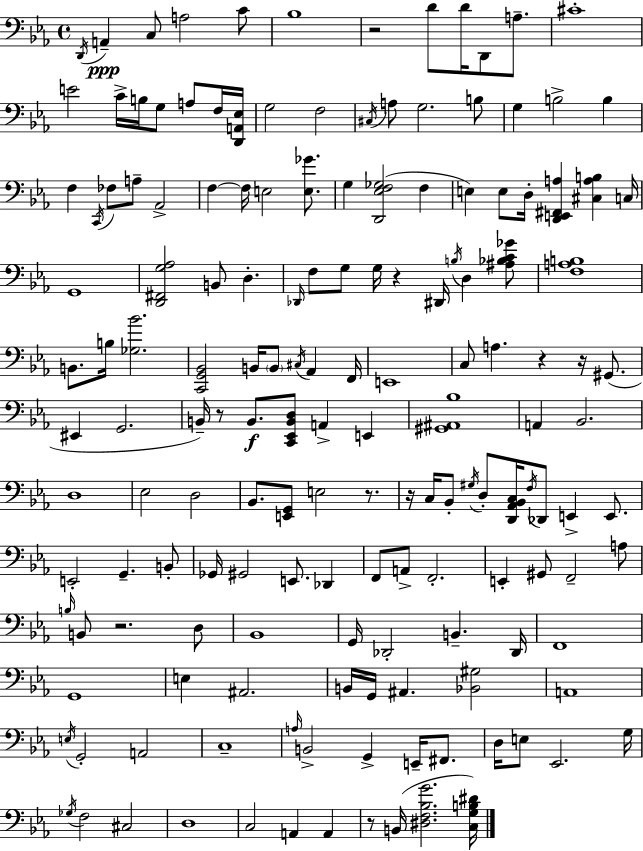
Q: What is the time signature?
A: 4/4